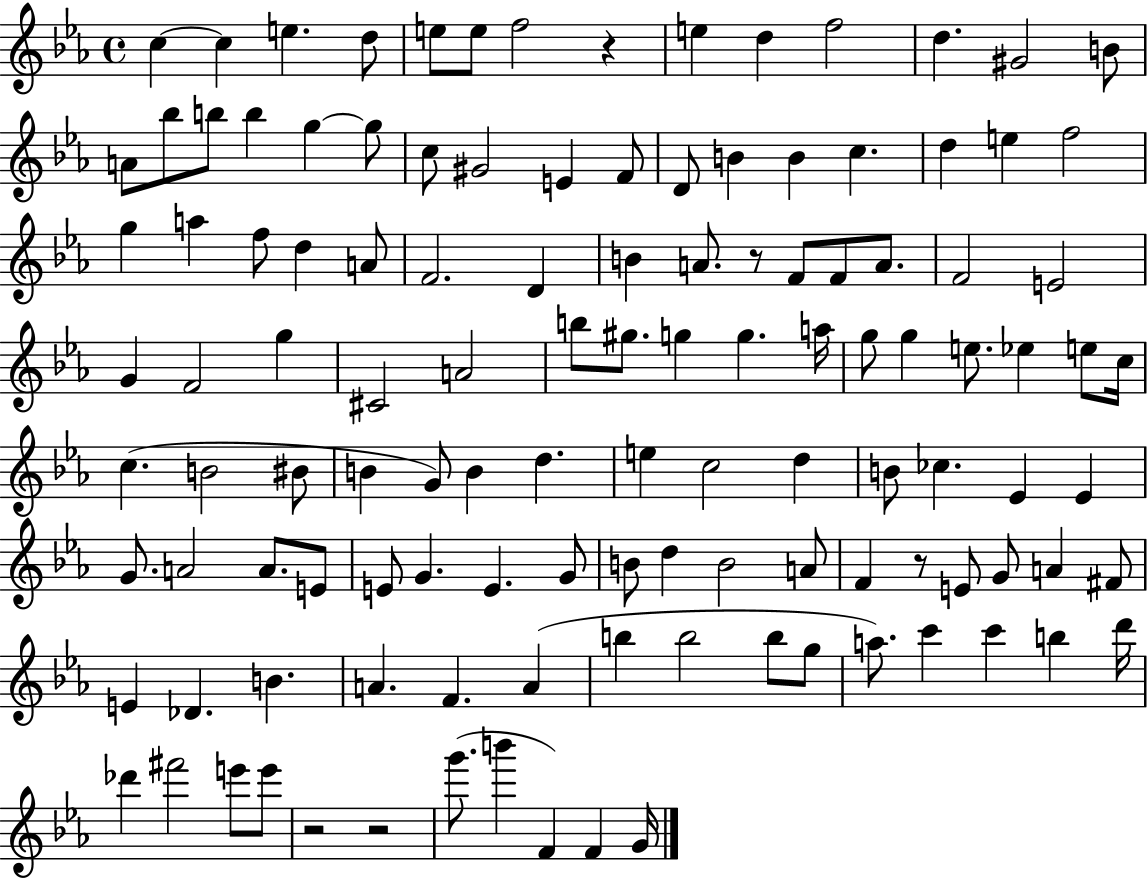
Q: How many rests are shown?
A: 5